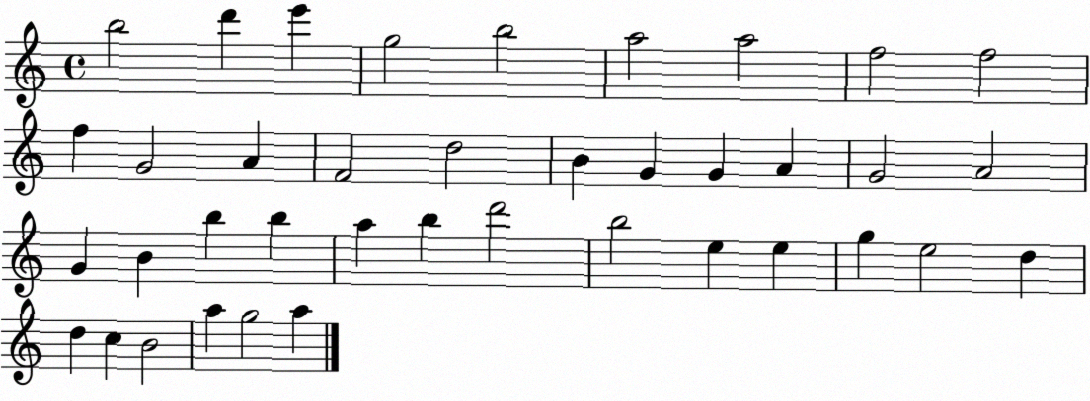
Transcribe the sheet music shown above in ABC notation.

X:1
T:
M:C
L:1/8
K:C
b4 d'2 e'2 | g4 b4 | a4 a4 | f4 f4 |
f2 G4 A2 | F4 d4 | B2 G2 G2 A2 | G4 A4 |
G2 B2 b2 b2 | a2 b2 d'4 | b4 e2 e2 | g2 e4 d2 |
d2 c2 B4 | a2 g4 a2 |]